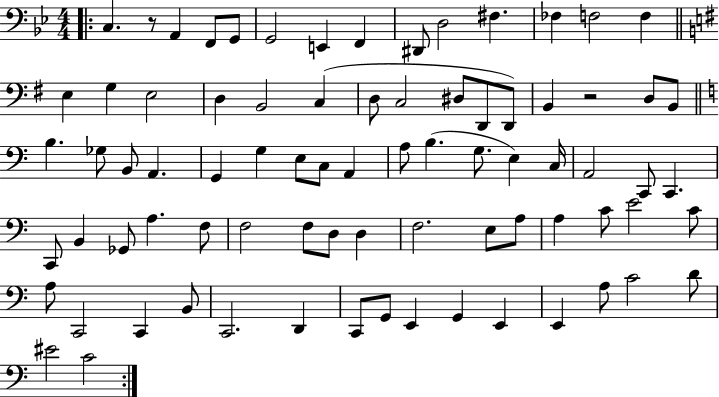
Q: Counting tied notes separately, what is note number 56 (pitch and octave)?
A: A3